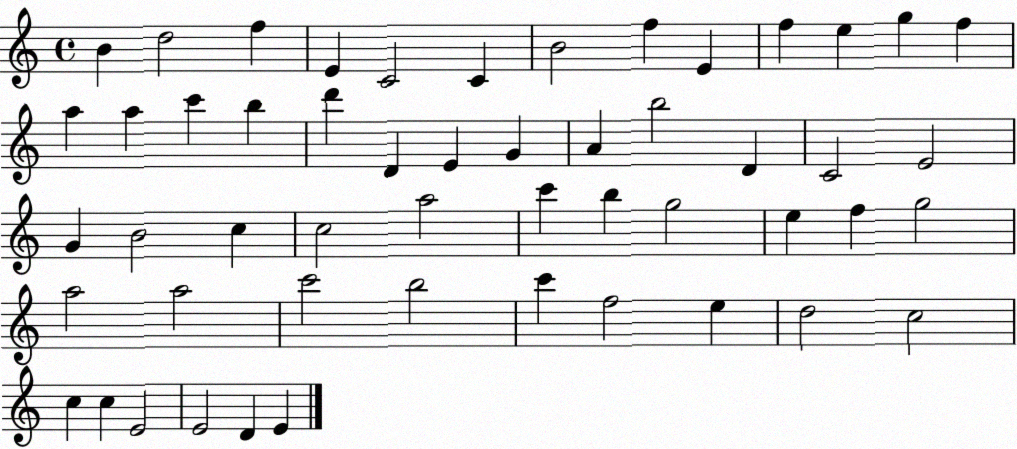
X:1
T:
M:C
L:1/8
K:C
B2 d4 f2 | E2 C4 C2 | B4 f2 E2 | f2 e2 g2 f2 |
a2 a2 c'2 b2 | d'2 D2 E2 G2 | A2 b4 D2 | C4 E4 |
G2 B4 c2 | c4 a4 | c'2 b2 g4 | e2 f2 g4 |
a4 a4 | c'4 b4 | c'2 f4 e2 | d4 c4 |
c2 c2 E4 | E4 D2 E2 |]